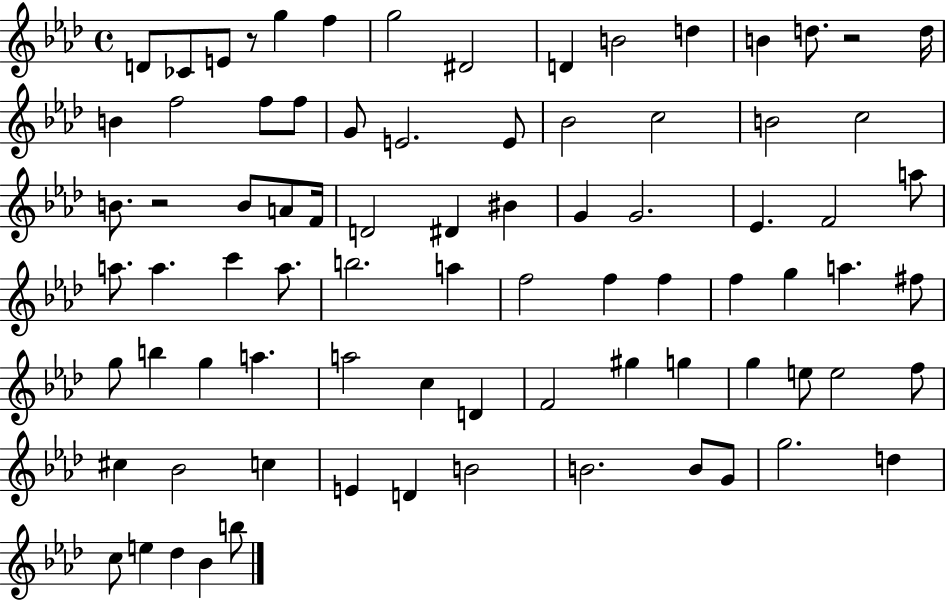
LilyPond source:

{
  \clef treble
  \time 4/4
  \defaultTimeSignature
  \key aes \major
  d'8 ces'8 e'8 r8 g''4 f''4 | g''2 dis'2 | d'4 b'2 d''4 | b'4 d''8. r2 d''16 | \break b'4 f''2 f''8 f''8 | g'8 e'2. e'8 | bes'2 c''2 | b'2 c''2 | \break b'8. r2 b'8 a'8 f'16 | d'2 dis'4 bis'4 | g'4 g'2. | ees'4. f'2 a''8 | \break a''8. a''4. c'''4 a''8. | b''2. a''4 | f''2 f''4 f''4 | f''4 g''4 a''4. fis''8 | \break g''8 b''4 g''4 a''4. | a''2 c''4 d'4 | f'2 gis''4 g''4 | g''4 e''8 e''2 f''8 | \break cis''4 bes'2 c''4 | e'4 d'4 b'2 | b'2. b'8 g'8 | g''2. d''4 | \break c''8 e''4 des''4 bes'4 b''8 | \bar "|."
}